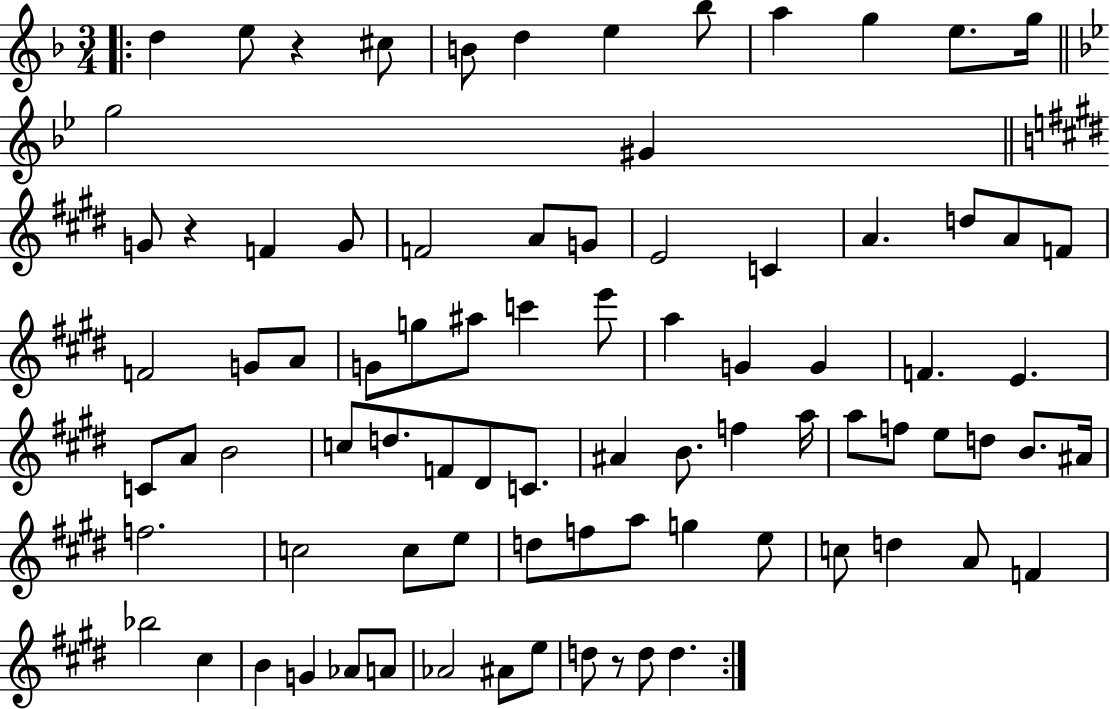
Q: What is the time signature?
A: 3/4